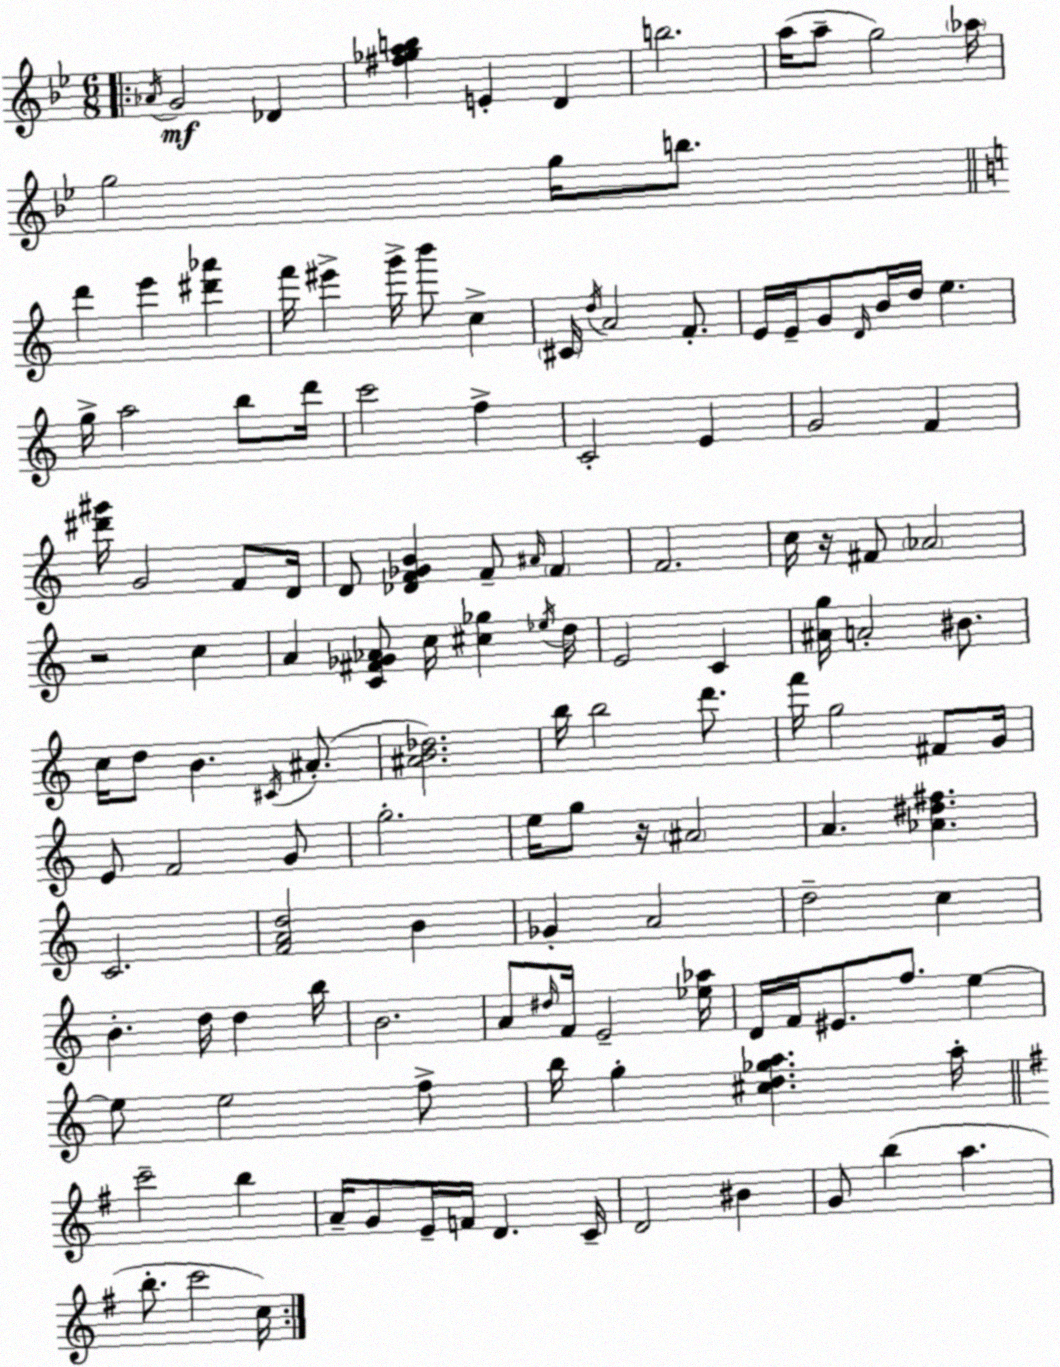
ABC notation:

X:1
T:
M:6/8
L:1/8
K:Bb
|: {/_A/2} !mf!G4 _D2 | [^f_ga=b]2 .=E2 D2 | =b6 | (a/2 !tenuto!a g4) _a/2 |
g4 g/2 =b3/2 ||
K:C
d'2 e'2 [^d'_a']2 | f'/2 !accent!^e'2 !accent!g'/2 b' !accent!c2 | ^C/2 {/d/2} A4 .F3/2 | E/2 !tenuto!E/2 G {D/2} B/2 d/2 e3 |
!accent!g/2 a4 b d'/2 | c'4 !accent!f2 | .C4 E2 | G4 F2 |
[^d'^g']/2 =G4 F =D/2 | D [_DF_GB]2 !tenuto!F {^A/2} F2 | F6 | c/2 z/2 ^F _A4 |
z4 c2 | A2 [C^F_G_A] c/2 [^c_g]2 {/_e/2} d/2 | E4 C2 | [^Ag]/2 .=A4 ^B3/2 |
c/2 d B3 {/^C/2} (.^A3/2 | [^AB_d]6) | b/2 b4 d'3/2 | f'/2 g4 ^F G/2 |
E F4 G | .g6 | e/2 g z/2 ^A4 | A3 [_A^d^f]3 |
C6 | [FAd]4 B2 | ._G2 A4 | !tenuto!d4 c2 |
.B3 d/2 d2 b/2 | B6 | A {^d/2} F/2 !tenuto!E4 [_e_a]/2 | D/2 F/2 ^E3/2 f3/2 =e2- |
e e4 !accent!f | b/2 .g2 [^cd_ga]3 .a/2 ||
K:G
!tenuto!c'4 b2 | !tenuto!A/2 G !tenuto!E/2 =F/2 D3 !tenuto!C/2 | D4 ^B2 | G (b2 a3 |
.b3/2 c'4 c/2) :|